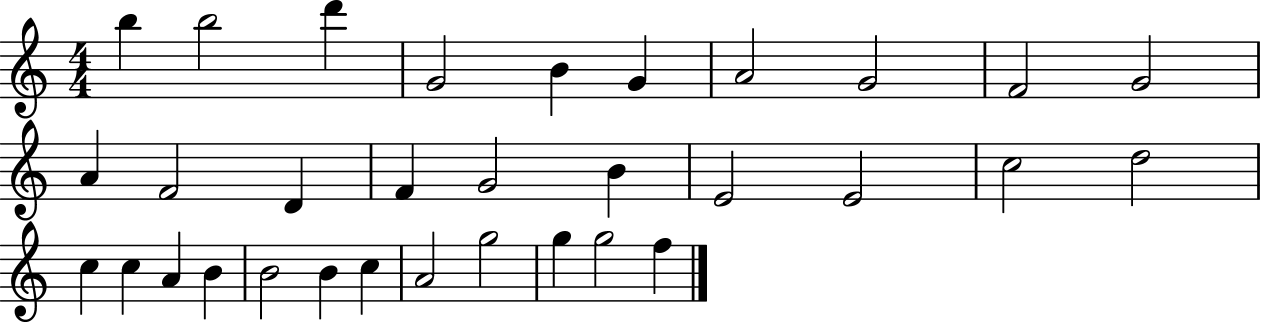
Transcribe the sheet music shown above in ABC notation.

X:1
T:
M:4/4
L:1/8
K:C
b2 b4 d'2 | G4 B2 G2 | A4 G4 | F4 G4 |
A2 F4 D2 | F2 G4 B2 | E4 E4 | c4 d4 |
c2 c2 A2 B2 | B4 B2 c2 | A4 g4 | g2 g4 f2 |]